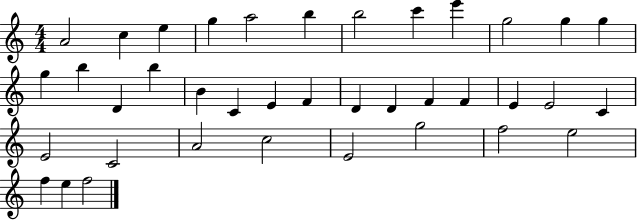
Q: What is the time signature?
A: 4/4